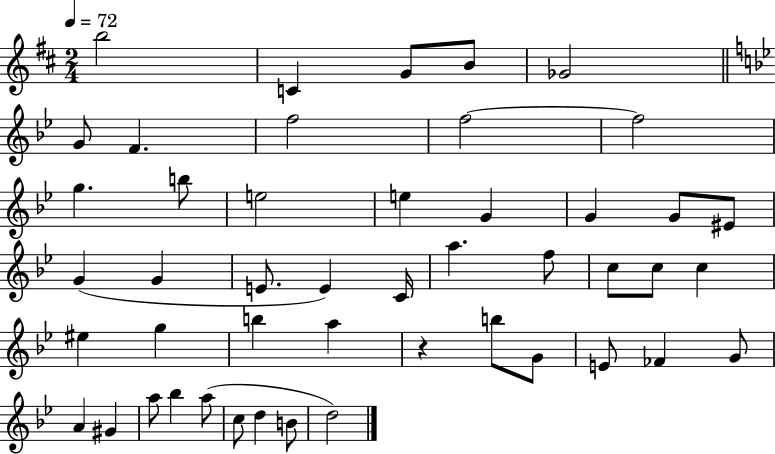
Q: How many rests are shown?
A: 1